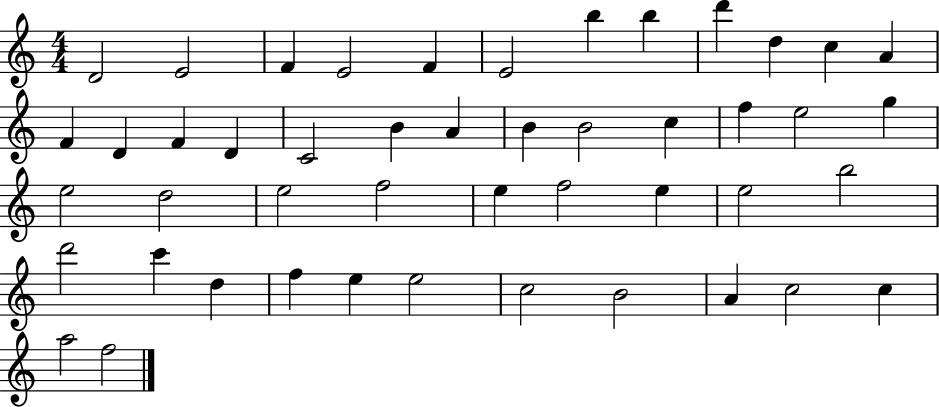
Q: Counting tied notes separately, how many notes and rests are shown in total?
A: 47